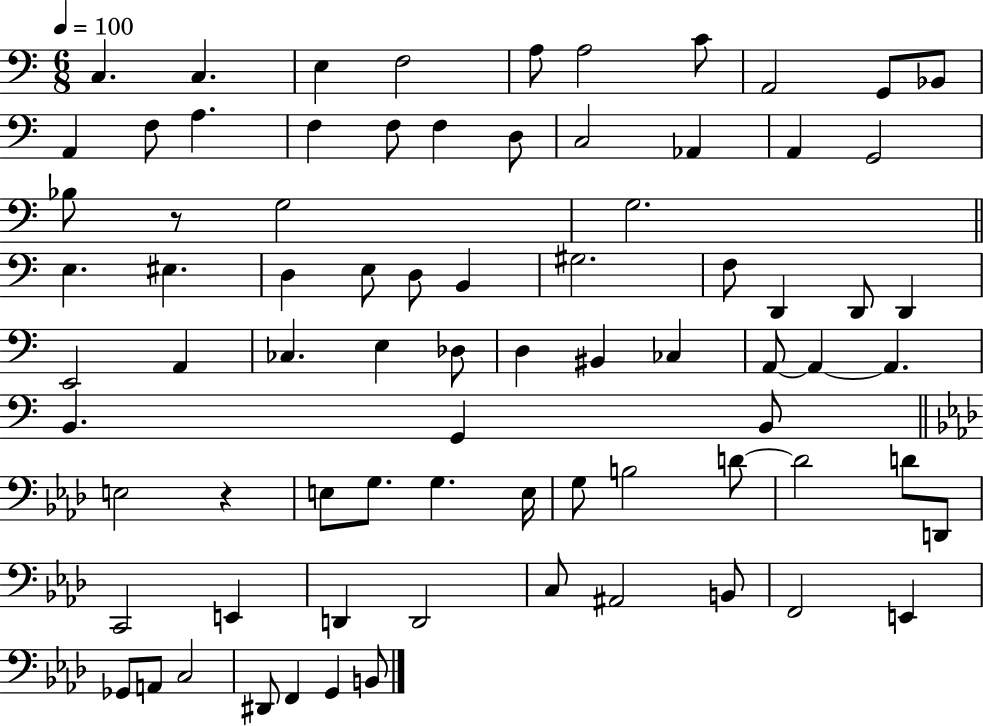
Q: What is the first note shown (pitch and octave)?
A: C3